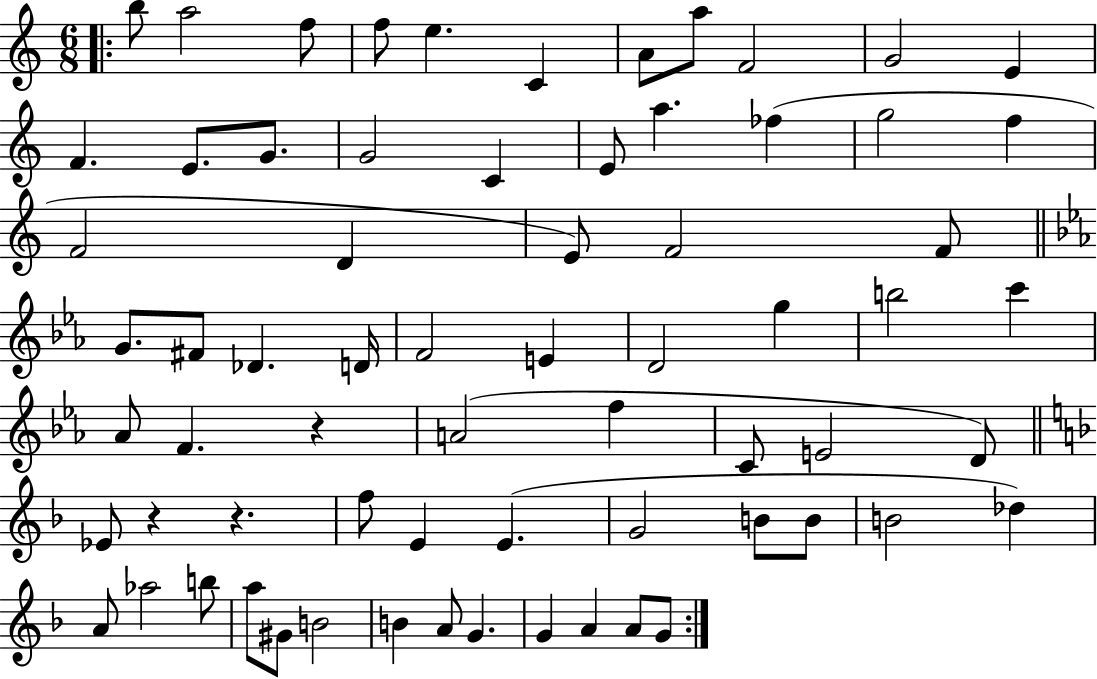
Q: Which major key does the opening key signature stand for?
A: C major